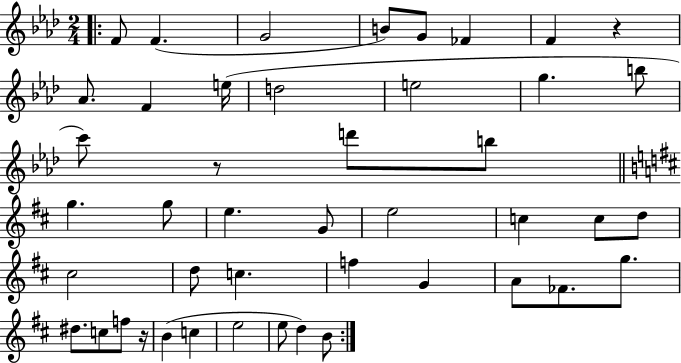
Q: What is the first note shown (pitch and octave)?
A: F4